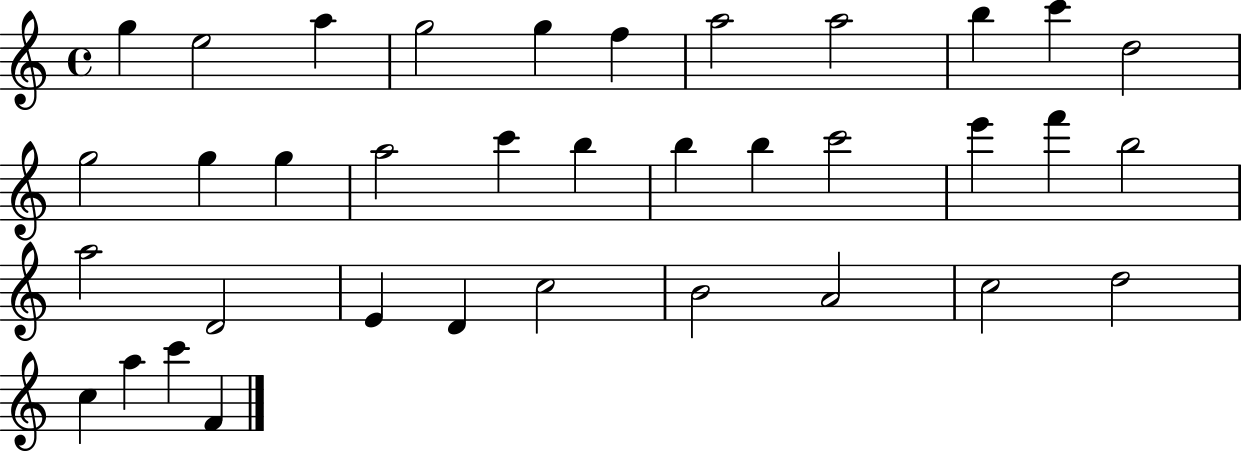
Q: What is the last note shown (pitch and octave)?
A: F4